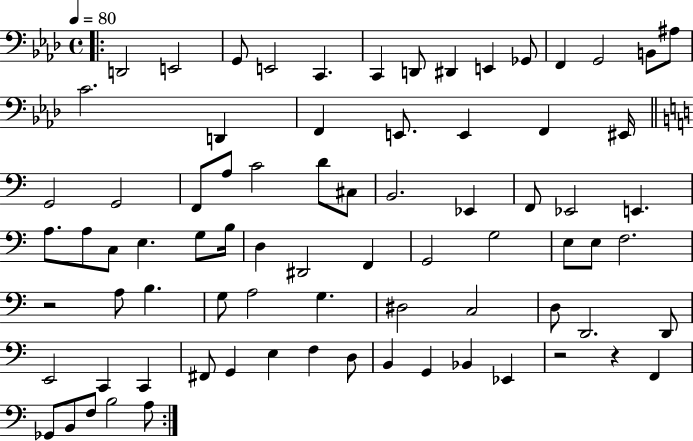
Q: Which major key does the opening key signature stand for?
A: Ab major